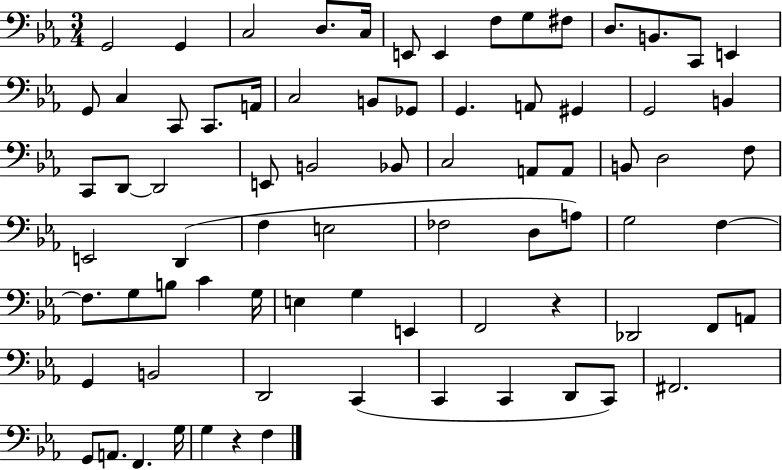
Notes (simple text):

G2/h G2/q C3/h D3/e. C3/s E2/e E2/q F3/e G3/e F#3/e D3/e. B2/e. C2/e E2/q G2/e C3/q C2/e C2/e. A2/s C3/h B2/e Gb2/e G2/q. A2/e G#2/q G2/h B2/q C2/e D2/e D2/h E2/e B2/h Bb2/e C3/h A2/e A2/e B2/e D3/h F3/e E2/h D2/q F3/q E3/h Fb3/h D3/e A3/e G3/h F3/q F3/e. G3/e B3/e C4/q G3/s E3/q G3/q E2/q F2/h R/q Db2/h F2/e A2/e G2/q B2/h D2/h C2/q C2/q C2/q D2/e C2/e F#2/h. G2/e A2/e. F2/q. G3/s G3/q R/q F3/q